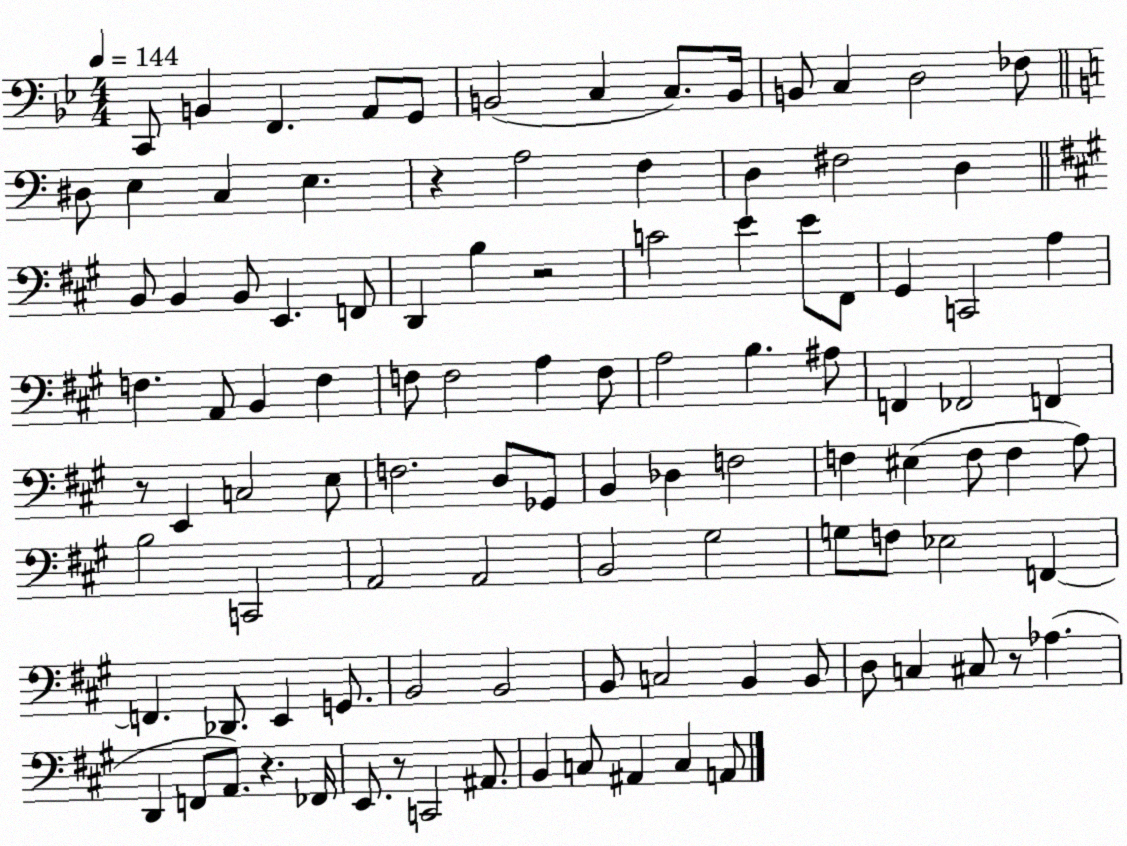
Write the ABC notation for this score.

X:1
T:
M:4/4
L:1/8
Q:1/4=144
K:Bb clef=bass
C,, =B,,2 F,,3 A,, G,, | (=B,,4 C,2 C,3/2) =B,,/2 | =B,, C,2 D,4 _F, ||
K:Am clef=bass
^D, E,2 C,2 E,3 | z2 A,4 F,2 | D,2 ^F,4 D,2 ||
K:A clef=bass
B,, B,,2 B,, E,,3 =F,, | D,,2 B,2 z4 | =C4 E2 E F,, | G,,2 =C,,4 A,2 |
=F,3 A,, B,,2 =F,2 | =F, =F,4 A,2 =F, | A,4 B,3 ^A, | =F,,2 _F,,4 =F,,2 |
z E,,2 =C,4 E, | =F,6 D, _G,, | B,,2 _D,2 =F,4 | =F,2 (^E,2 =F, =F,2 A,) |
B,4 =C,,4 | A,,4 A,,4 | B,,4 G,4 | =G, =F, _E,4 =F,,2- |
=F,,3 _D,,3/2 E,,2 =G,,3/2 | B,,4 B,,4 | B,, =C,4 B,,2 B,, | D, =C,2 ^C, z (_A,3 |
D,,2 =F,, A,,3/2) z3 _F,,/2 | E,,3/2 z =C,,4 ^A,,3/2 | B,,2 =C, ^A,,2 =C,2 =A,, |]